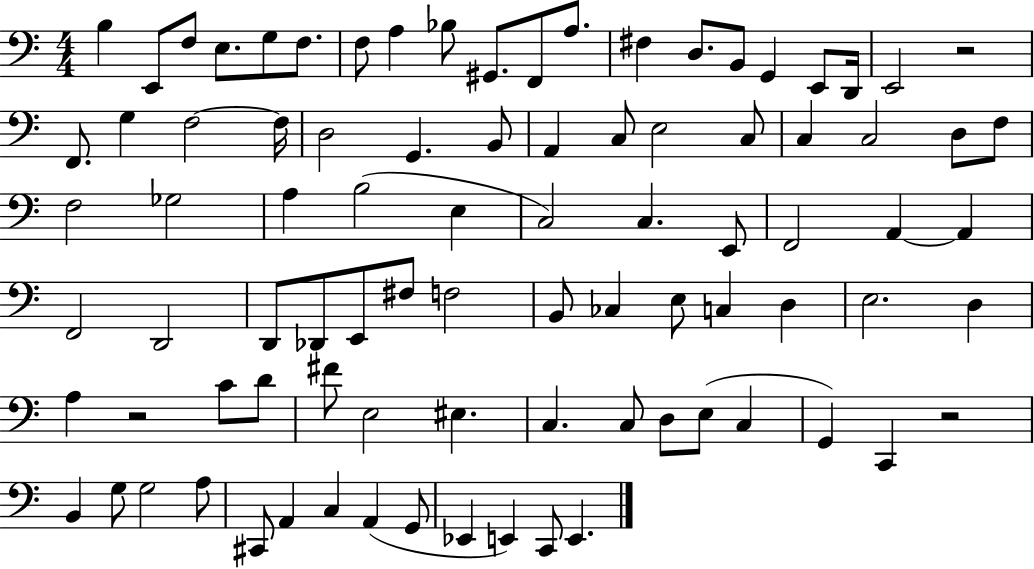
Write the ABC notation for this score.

X:1
T:
M:4/4
L:1/8
K:C clef=bass
B,2 E,, F, E,3/2 G, F,3/2 | F, A,2 _B, ^G,,3/2 F,, A,3/2 | ^F,2 D,3/2 B,, G,,2 E,, D,,/2 | E,,4 z4 |
F,,3/2 G,2 F,4- F,/2 | D,4 G,,3 B,, | A,,2 C, E,4 C, | C,2 C,4 D, F, |
F,4 _G,4 | A,2 (B,4 E,2 | C,4) C,3 E,, | F,,4 A,,2- A,,2 |
F,,4 D,,4 | D,, _D,, E,, ^F, =F,4 | B,, _C,2 E, =C,2 D,2 | E,6 D,2 |
A,2 z4 C D | ^F E,4 ^E,3 | C,3 C, D, (E, C,2 | G,,2) C,,2 z4 |
B,,2 G, G,4 A, | ^C,, A,,2 =C,2 (A,,2 G,, | _E,,2 =E,,2) C,, =E,,3 |]